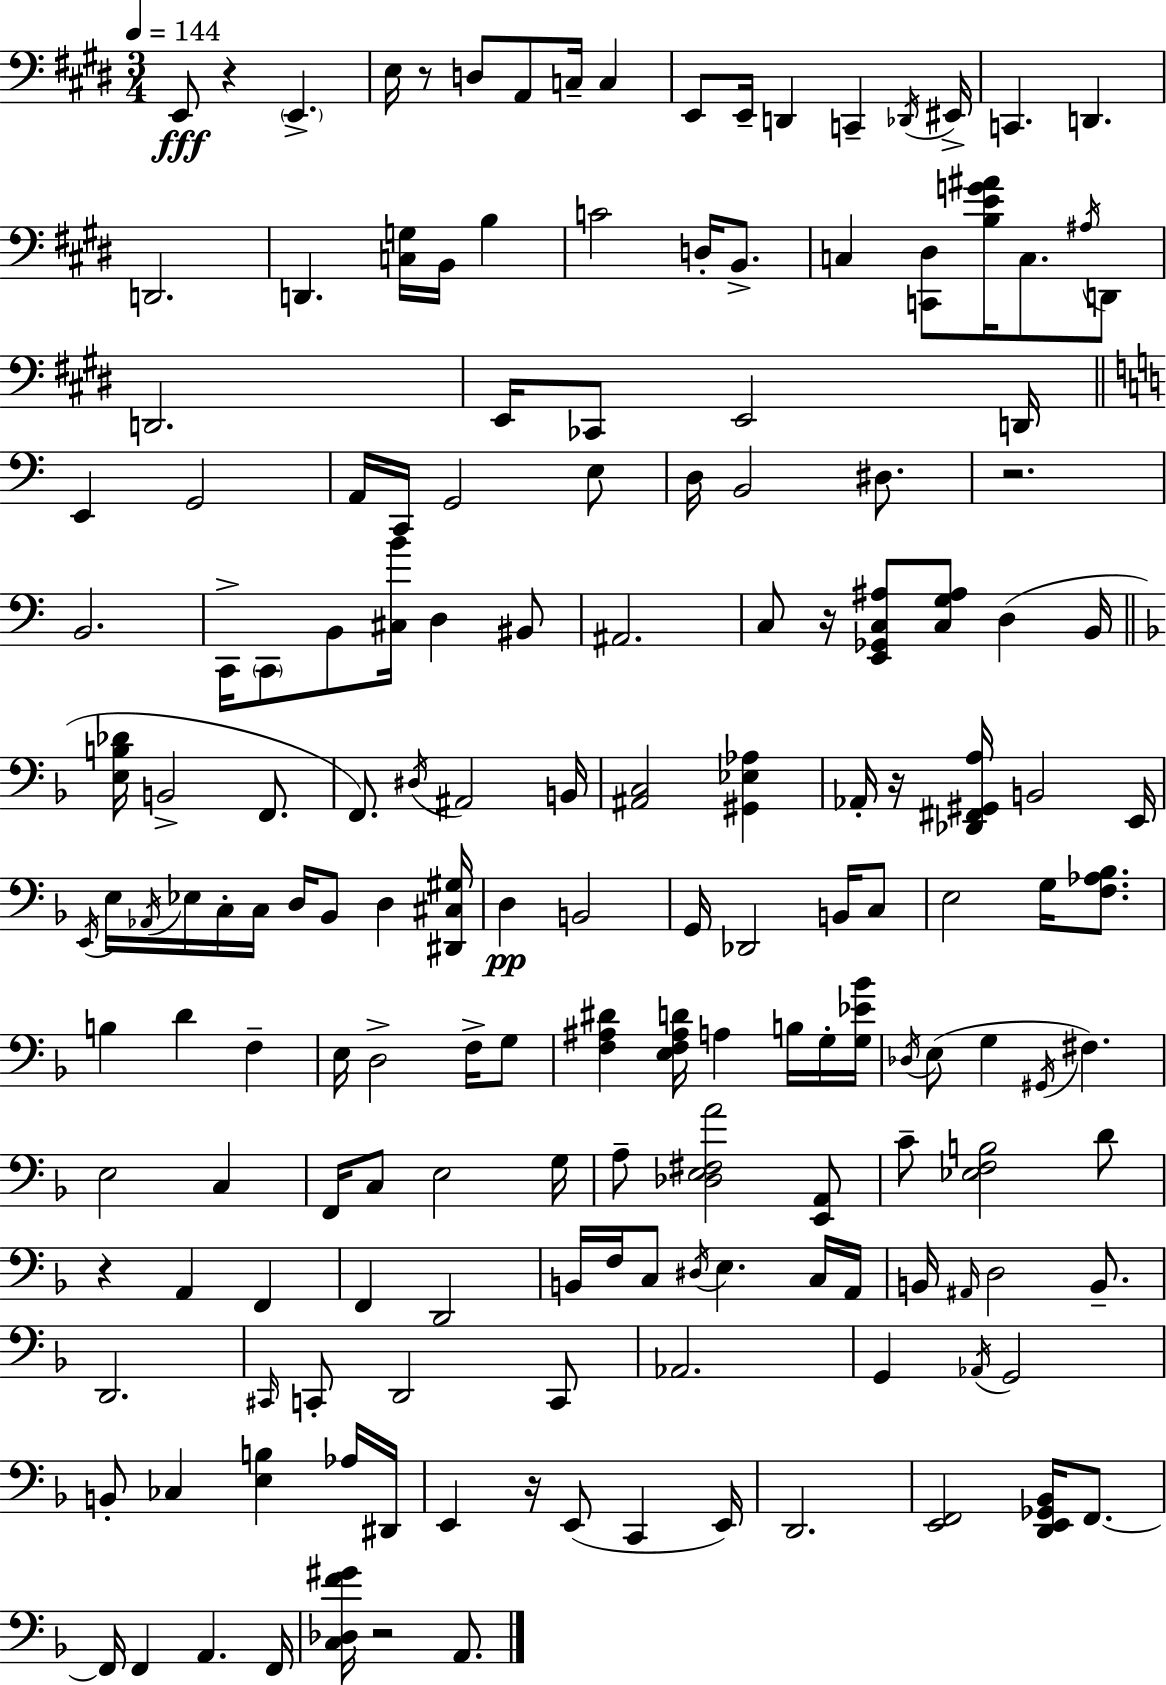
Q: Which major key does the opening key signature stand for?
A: E major